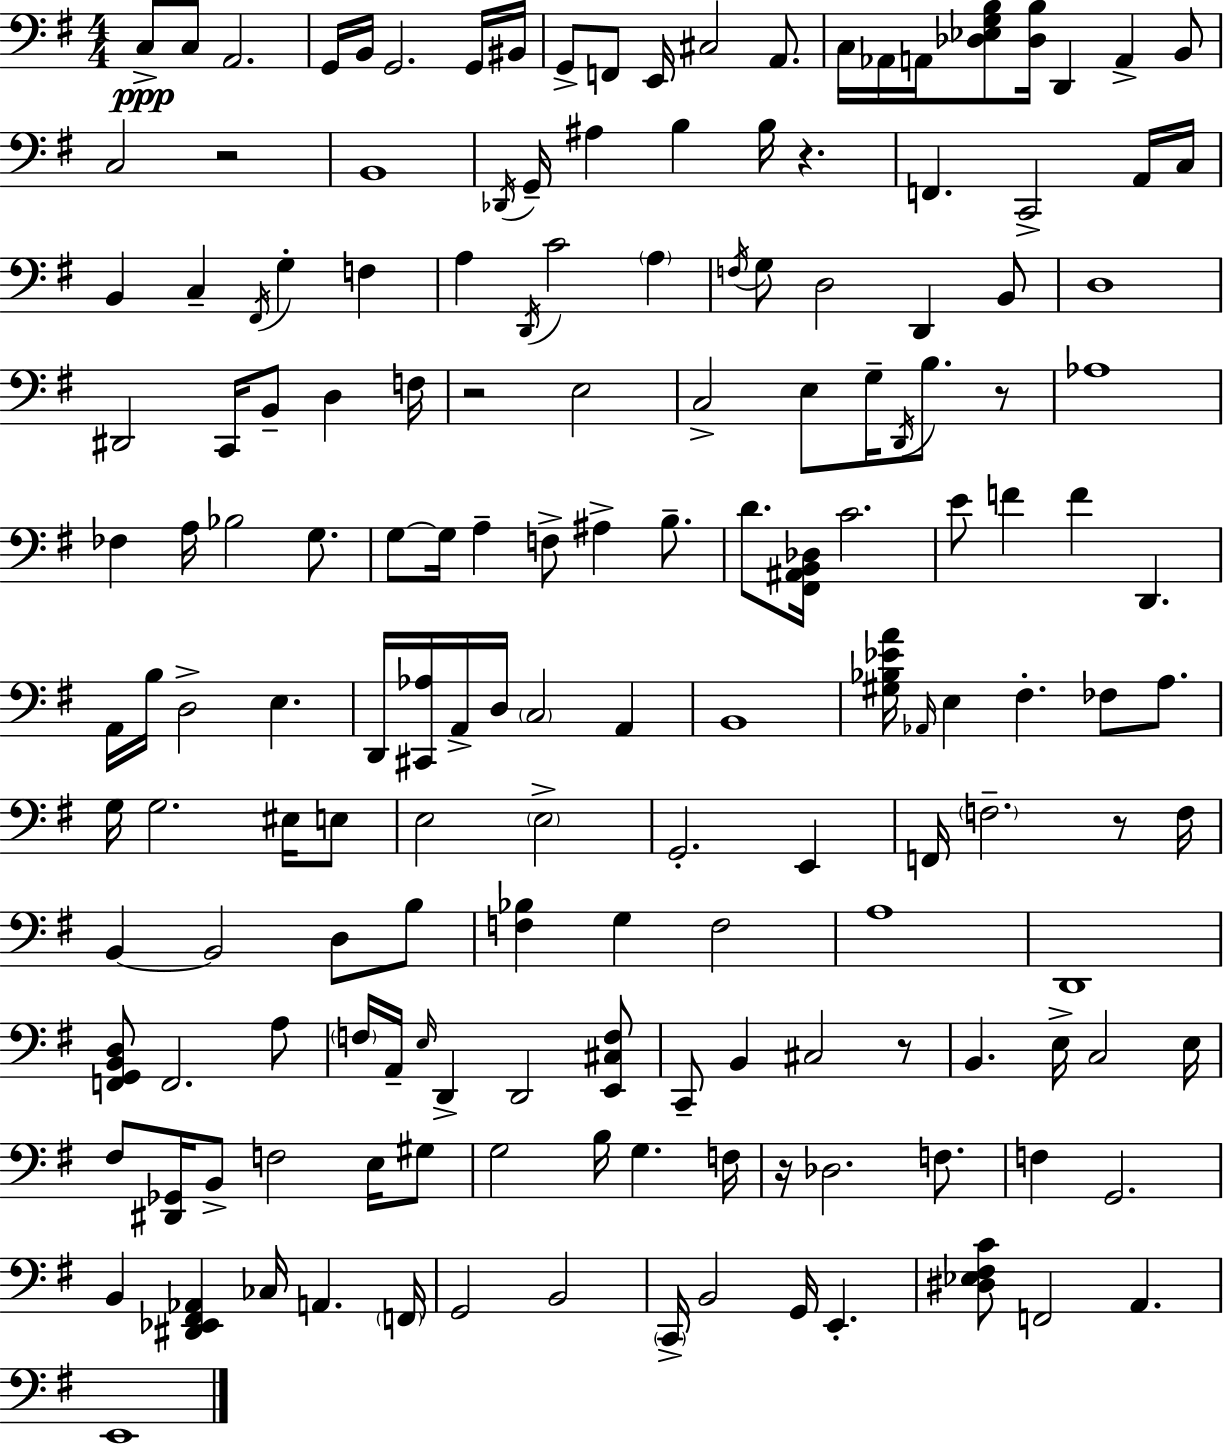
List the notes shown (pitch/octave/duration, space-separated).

C3/e C3/e A2/h. G2/s B2/s G2/h. G2/s B#2/s G2/e F2/e E2/s C#3/h A2/e. C3/s Ab2/s A2/s [Db3,Eb3,G3,B3]/e [Db3,B3]/s D2/q A2/q B2/e C3/h R/h B2/w {Db2/s} G2/s A#3/q B3/q B3/s R/q. F2/q. C2/h A2/s C3/s B2/q C3/q {F#2/s} G3/q F3/q A3/q {D2/s} C4/h A3/q {F3/s} G3/e D3/h D2/q B2/e D3/w D#2/h C2/s B2/e D3/q F3/s R/h E3/h C3/h E3/e G3/s {D2/s} B3/e. R/e Ab3/w Fb3/q A3/s Bb3/h G3/e. G3/e G3/s A3/q F3/e A#3/q B3/e. D4/e. [F#2,A#2,B2,Db3]/s C4/h. E4/e F4/q F4/q D2/q. A2/s B3/s D3/h E3/q. D2/s [C#2,Ab3]/s A2/s D3/s C3/h A2/q B2/w [G#3,Bb3,Eb4,A4]/s {Ab2/s} E3/q F#3/q. Fb3/e A3/e. G3/s G3/h. E#3/s E3/e E3/h E3/h G2/h. E2/q F2/s F3/h. R/e F3/s B2/q B2/h D3/e B3/e [F3,Bb3]/q G3/q F3/h A3/w D2/w [F2,G2,B2,D3]/e F2/h. A3/e F3/s A2/s {E3/s} D2/q D2/h [E2,C#3,F3]/e C2/e B2/q C#3/h R/e B2/q. E3/s C3/h E3/s F#3/e [D#2,Gb2]/s B2/e F3/h E3/s G#3/e G3/h B3/s G3/q. F3/s R/s Db3/h. F3/e. F3/q G2/h. B2/q [D#2,Eb2,F#2,Ab2]/q Cb3/s A2/q. F2/s G2/h B2/h C2/s B2/h G2/s E2/q. [D#3,Eb3,F#3,C4]/e F2/h A2/q. E2/w